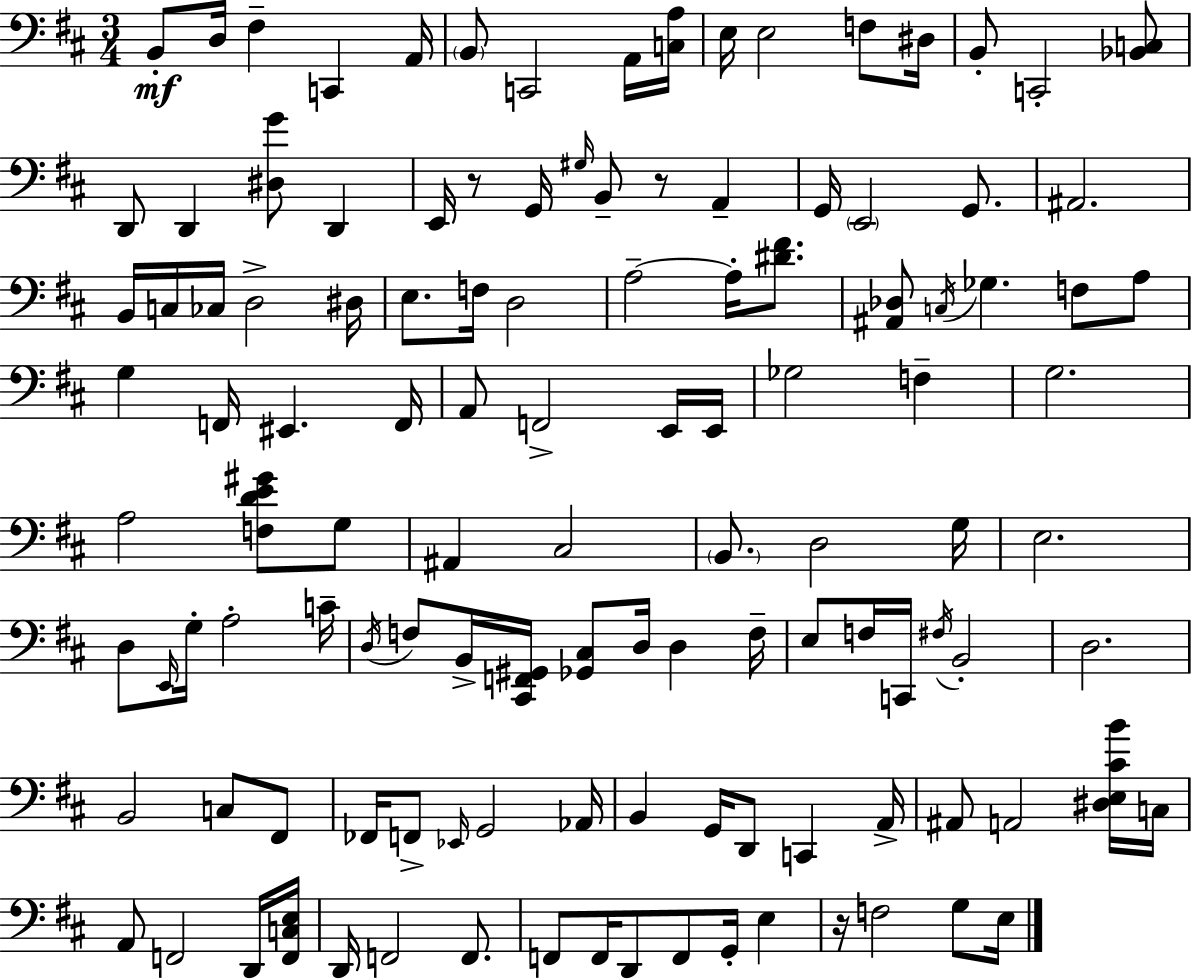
X:1
T:
M:3/4
L:1/8
K:D clef=bass
!mf!.B,, D,/2 !tenuto!F,2 =C,,2 A,,/2 | B,, =C,,4 A,,/2 [=C,A,]/2 | E,/2 E,4 =F, ^D,/2 | .B,, .=C,,4 [_B,,=C,] |
D,, D,,2 [^D,G] =D,,2 | E,,/2 z G,,/2 {^G,/2} !tenuto!B,, z !tenuto!A,,2 | G,,/2 E,,4 G,,3/2 | ^A,,6 |
B,,/2 =C,/2 _C,/2 !accent!D,4 ^D,/2 | E,3/2 =F,/2 D,4 | !tenuto!A,4- .A,/2 [^DF]3/2 | [^A,,_D,] {/=C,/2} _G,3 =F, =A, |
G,2 =F,,/2 ^E,,3 =F,,/2 | A,, !accent!=F,,4 E,,/2 E,,/2 | _G,4 !tenuto!=F,2 | G,6 |
A,4 [=F,DE^G] =G, | ^A,,2 C,4 | B,,3/2 D,4 G,/2 | E,6 |
D, {E,,/2} .G,/2 .A,4 !tenuto!=C/2 | {/D,/2} =F, !accent!B,,/2 [C,,=F,,^G,,]/2 [_G,,C,] D,/2 D,2 !tenuto!=F,/2 | E, =F,/2 =C,,/2 {/^F,/2} .B,,4 | D,6 |
B,,4 =C, F,, | _F,,/2 !accent!=F,, {_E,,/2} G,,4 _A,,/2 | B,,2 G,,/2 D,, =C,,2 !accent!A,,/2 | ^A,, =A,,4 [^D,E,CB]/2 =C,/2 |
A,, =F,,4 D,,/2 [=F,,=C,E,]/2 | D,,/2 =F,,4 =F,,3/2 | =F,, =F,,/2 D,, =F,, .G,,/2 E,2 | z/2 =F,4 G, E,/2 |]